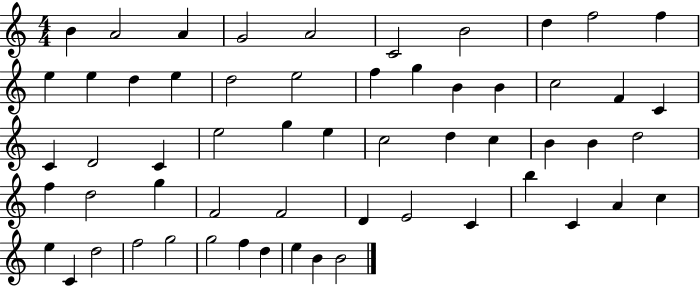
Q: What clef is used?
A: treble